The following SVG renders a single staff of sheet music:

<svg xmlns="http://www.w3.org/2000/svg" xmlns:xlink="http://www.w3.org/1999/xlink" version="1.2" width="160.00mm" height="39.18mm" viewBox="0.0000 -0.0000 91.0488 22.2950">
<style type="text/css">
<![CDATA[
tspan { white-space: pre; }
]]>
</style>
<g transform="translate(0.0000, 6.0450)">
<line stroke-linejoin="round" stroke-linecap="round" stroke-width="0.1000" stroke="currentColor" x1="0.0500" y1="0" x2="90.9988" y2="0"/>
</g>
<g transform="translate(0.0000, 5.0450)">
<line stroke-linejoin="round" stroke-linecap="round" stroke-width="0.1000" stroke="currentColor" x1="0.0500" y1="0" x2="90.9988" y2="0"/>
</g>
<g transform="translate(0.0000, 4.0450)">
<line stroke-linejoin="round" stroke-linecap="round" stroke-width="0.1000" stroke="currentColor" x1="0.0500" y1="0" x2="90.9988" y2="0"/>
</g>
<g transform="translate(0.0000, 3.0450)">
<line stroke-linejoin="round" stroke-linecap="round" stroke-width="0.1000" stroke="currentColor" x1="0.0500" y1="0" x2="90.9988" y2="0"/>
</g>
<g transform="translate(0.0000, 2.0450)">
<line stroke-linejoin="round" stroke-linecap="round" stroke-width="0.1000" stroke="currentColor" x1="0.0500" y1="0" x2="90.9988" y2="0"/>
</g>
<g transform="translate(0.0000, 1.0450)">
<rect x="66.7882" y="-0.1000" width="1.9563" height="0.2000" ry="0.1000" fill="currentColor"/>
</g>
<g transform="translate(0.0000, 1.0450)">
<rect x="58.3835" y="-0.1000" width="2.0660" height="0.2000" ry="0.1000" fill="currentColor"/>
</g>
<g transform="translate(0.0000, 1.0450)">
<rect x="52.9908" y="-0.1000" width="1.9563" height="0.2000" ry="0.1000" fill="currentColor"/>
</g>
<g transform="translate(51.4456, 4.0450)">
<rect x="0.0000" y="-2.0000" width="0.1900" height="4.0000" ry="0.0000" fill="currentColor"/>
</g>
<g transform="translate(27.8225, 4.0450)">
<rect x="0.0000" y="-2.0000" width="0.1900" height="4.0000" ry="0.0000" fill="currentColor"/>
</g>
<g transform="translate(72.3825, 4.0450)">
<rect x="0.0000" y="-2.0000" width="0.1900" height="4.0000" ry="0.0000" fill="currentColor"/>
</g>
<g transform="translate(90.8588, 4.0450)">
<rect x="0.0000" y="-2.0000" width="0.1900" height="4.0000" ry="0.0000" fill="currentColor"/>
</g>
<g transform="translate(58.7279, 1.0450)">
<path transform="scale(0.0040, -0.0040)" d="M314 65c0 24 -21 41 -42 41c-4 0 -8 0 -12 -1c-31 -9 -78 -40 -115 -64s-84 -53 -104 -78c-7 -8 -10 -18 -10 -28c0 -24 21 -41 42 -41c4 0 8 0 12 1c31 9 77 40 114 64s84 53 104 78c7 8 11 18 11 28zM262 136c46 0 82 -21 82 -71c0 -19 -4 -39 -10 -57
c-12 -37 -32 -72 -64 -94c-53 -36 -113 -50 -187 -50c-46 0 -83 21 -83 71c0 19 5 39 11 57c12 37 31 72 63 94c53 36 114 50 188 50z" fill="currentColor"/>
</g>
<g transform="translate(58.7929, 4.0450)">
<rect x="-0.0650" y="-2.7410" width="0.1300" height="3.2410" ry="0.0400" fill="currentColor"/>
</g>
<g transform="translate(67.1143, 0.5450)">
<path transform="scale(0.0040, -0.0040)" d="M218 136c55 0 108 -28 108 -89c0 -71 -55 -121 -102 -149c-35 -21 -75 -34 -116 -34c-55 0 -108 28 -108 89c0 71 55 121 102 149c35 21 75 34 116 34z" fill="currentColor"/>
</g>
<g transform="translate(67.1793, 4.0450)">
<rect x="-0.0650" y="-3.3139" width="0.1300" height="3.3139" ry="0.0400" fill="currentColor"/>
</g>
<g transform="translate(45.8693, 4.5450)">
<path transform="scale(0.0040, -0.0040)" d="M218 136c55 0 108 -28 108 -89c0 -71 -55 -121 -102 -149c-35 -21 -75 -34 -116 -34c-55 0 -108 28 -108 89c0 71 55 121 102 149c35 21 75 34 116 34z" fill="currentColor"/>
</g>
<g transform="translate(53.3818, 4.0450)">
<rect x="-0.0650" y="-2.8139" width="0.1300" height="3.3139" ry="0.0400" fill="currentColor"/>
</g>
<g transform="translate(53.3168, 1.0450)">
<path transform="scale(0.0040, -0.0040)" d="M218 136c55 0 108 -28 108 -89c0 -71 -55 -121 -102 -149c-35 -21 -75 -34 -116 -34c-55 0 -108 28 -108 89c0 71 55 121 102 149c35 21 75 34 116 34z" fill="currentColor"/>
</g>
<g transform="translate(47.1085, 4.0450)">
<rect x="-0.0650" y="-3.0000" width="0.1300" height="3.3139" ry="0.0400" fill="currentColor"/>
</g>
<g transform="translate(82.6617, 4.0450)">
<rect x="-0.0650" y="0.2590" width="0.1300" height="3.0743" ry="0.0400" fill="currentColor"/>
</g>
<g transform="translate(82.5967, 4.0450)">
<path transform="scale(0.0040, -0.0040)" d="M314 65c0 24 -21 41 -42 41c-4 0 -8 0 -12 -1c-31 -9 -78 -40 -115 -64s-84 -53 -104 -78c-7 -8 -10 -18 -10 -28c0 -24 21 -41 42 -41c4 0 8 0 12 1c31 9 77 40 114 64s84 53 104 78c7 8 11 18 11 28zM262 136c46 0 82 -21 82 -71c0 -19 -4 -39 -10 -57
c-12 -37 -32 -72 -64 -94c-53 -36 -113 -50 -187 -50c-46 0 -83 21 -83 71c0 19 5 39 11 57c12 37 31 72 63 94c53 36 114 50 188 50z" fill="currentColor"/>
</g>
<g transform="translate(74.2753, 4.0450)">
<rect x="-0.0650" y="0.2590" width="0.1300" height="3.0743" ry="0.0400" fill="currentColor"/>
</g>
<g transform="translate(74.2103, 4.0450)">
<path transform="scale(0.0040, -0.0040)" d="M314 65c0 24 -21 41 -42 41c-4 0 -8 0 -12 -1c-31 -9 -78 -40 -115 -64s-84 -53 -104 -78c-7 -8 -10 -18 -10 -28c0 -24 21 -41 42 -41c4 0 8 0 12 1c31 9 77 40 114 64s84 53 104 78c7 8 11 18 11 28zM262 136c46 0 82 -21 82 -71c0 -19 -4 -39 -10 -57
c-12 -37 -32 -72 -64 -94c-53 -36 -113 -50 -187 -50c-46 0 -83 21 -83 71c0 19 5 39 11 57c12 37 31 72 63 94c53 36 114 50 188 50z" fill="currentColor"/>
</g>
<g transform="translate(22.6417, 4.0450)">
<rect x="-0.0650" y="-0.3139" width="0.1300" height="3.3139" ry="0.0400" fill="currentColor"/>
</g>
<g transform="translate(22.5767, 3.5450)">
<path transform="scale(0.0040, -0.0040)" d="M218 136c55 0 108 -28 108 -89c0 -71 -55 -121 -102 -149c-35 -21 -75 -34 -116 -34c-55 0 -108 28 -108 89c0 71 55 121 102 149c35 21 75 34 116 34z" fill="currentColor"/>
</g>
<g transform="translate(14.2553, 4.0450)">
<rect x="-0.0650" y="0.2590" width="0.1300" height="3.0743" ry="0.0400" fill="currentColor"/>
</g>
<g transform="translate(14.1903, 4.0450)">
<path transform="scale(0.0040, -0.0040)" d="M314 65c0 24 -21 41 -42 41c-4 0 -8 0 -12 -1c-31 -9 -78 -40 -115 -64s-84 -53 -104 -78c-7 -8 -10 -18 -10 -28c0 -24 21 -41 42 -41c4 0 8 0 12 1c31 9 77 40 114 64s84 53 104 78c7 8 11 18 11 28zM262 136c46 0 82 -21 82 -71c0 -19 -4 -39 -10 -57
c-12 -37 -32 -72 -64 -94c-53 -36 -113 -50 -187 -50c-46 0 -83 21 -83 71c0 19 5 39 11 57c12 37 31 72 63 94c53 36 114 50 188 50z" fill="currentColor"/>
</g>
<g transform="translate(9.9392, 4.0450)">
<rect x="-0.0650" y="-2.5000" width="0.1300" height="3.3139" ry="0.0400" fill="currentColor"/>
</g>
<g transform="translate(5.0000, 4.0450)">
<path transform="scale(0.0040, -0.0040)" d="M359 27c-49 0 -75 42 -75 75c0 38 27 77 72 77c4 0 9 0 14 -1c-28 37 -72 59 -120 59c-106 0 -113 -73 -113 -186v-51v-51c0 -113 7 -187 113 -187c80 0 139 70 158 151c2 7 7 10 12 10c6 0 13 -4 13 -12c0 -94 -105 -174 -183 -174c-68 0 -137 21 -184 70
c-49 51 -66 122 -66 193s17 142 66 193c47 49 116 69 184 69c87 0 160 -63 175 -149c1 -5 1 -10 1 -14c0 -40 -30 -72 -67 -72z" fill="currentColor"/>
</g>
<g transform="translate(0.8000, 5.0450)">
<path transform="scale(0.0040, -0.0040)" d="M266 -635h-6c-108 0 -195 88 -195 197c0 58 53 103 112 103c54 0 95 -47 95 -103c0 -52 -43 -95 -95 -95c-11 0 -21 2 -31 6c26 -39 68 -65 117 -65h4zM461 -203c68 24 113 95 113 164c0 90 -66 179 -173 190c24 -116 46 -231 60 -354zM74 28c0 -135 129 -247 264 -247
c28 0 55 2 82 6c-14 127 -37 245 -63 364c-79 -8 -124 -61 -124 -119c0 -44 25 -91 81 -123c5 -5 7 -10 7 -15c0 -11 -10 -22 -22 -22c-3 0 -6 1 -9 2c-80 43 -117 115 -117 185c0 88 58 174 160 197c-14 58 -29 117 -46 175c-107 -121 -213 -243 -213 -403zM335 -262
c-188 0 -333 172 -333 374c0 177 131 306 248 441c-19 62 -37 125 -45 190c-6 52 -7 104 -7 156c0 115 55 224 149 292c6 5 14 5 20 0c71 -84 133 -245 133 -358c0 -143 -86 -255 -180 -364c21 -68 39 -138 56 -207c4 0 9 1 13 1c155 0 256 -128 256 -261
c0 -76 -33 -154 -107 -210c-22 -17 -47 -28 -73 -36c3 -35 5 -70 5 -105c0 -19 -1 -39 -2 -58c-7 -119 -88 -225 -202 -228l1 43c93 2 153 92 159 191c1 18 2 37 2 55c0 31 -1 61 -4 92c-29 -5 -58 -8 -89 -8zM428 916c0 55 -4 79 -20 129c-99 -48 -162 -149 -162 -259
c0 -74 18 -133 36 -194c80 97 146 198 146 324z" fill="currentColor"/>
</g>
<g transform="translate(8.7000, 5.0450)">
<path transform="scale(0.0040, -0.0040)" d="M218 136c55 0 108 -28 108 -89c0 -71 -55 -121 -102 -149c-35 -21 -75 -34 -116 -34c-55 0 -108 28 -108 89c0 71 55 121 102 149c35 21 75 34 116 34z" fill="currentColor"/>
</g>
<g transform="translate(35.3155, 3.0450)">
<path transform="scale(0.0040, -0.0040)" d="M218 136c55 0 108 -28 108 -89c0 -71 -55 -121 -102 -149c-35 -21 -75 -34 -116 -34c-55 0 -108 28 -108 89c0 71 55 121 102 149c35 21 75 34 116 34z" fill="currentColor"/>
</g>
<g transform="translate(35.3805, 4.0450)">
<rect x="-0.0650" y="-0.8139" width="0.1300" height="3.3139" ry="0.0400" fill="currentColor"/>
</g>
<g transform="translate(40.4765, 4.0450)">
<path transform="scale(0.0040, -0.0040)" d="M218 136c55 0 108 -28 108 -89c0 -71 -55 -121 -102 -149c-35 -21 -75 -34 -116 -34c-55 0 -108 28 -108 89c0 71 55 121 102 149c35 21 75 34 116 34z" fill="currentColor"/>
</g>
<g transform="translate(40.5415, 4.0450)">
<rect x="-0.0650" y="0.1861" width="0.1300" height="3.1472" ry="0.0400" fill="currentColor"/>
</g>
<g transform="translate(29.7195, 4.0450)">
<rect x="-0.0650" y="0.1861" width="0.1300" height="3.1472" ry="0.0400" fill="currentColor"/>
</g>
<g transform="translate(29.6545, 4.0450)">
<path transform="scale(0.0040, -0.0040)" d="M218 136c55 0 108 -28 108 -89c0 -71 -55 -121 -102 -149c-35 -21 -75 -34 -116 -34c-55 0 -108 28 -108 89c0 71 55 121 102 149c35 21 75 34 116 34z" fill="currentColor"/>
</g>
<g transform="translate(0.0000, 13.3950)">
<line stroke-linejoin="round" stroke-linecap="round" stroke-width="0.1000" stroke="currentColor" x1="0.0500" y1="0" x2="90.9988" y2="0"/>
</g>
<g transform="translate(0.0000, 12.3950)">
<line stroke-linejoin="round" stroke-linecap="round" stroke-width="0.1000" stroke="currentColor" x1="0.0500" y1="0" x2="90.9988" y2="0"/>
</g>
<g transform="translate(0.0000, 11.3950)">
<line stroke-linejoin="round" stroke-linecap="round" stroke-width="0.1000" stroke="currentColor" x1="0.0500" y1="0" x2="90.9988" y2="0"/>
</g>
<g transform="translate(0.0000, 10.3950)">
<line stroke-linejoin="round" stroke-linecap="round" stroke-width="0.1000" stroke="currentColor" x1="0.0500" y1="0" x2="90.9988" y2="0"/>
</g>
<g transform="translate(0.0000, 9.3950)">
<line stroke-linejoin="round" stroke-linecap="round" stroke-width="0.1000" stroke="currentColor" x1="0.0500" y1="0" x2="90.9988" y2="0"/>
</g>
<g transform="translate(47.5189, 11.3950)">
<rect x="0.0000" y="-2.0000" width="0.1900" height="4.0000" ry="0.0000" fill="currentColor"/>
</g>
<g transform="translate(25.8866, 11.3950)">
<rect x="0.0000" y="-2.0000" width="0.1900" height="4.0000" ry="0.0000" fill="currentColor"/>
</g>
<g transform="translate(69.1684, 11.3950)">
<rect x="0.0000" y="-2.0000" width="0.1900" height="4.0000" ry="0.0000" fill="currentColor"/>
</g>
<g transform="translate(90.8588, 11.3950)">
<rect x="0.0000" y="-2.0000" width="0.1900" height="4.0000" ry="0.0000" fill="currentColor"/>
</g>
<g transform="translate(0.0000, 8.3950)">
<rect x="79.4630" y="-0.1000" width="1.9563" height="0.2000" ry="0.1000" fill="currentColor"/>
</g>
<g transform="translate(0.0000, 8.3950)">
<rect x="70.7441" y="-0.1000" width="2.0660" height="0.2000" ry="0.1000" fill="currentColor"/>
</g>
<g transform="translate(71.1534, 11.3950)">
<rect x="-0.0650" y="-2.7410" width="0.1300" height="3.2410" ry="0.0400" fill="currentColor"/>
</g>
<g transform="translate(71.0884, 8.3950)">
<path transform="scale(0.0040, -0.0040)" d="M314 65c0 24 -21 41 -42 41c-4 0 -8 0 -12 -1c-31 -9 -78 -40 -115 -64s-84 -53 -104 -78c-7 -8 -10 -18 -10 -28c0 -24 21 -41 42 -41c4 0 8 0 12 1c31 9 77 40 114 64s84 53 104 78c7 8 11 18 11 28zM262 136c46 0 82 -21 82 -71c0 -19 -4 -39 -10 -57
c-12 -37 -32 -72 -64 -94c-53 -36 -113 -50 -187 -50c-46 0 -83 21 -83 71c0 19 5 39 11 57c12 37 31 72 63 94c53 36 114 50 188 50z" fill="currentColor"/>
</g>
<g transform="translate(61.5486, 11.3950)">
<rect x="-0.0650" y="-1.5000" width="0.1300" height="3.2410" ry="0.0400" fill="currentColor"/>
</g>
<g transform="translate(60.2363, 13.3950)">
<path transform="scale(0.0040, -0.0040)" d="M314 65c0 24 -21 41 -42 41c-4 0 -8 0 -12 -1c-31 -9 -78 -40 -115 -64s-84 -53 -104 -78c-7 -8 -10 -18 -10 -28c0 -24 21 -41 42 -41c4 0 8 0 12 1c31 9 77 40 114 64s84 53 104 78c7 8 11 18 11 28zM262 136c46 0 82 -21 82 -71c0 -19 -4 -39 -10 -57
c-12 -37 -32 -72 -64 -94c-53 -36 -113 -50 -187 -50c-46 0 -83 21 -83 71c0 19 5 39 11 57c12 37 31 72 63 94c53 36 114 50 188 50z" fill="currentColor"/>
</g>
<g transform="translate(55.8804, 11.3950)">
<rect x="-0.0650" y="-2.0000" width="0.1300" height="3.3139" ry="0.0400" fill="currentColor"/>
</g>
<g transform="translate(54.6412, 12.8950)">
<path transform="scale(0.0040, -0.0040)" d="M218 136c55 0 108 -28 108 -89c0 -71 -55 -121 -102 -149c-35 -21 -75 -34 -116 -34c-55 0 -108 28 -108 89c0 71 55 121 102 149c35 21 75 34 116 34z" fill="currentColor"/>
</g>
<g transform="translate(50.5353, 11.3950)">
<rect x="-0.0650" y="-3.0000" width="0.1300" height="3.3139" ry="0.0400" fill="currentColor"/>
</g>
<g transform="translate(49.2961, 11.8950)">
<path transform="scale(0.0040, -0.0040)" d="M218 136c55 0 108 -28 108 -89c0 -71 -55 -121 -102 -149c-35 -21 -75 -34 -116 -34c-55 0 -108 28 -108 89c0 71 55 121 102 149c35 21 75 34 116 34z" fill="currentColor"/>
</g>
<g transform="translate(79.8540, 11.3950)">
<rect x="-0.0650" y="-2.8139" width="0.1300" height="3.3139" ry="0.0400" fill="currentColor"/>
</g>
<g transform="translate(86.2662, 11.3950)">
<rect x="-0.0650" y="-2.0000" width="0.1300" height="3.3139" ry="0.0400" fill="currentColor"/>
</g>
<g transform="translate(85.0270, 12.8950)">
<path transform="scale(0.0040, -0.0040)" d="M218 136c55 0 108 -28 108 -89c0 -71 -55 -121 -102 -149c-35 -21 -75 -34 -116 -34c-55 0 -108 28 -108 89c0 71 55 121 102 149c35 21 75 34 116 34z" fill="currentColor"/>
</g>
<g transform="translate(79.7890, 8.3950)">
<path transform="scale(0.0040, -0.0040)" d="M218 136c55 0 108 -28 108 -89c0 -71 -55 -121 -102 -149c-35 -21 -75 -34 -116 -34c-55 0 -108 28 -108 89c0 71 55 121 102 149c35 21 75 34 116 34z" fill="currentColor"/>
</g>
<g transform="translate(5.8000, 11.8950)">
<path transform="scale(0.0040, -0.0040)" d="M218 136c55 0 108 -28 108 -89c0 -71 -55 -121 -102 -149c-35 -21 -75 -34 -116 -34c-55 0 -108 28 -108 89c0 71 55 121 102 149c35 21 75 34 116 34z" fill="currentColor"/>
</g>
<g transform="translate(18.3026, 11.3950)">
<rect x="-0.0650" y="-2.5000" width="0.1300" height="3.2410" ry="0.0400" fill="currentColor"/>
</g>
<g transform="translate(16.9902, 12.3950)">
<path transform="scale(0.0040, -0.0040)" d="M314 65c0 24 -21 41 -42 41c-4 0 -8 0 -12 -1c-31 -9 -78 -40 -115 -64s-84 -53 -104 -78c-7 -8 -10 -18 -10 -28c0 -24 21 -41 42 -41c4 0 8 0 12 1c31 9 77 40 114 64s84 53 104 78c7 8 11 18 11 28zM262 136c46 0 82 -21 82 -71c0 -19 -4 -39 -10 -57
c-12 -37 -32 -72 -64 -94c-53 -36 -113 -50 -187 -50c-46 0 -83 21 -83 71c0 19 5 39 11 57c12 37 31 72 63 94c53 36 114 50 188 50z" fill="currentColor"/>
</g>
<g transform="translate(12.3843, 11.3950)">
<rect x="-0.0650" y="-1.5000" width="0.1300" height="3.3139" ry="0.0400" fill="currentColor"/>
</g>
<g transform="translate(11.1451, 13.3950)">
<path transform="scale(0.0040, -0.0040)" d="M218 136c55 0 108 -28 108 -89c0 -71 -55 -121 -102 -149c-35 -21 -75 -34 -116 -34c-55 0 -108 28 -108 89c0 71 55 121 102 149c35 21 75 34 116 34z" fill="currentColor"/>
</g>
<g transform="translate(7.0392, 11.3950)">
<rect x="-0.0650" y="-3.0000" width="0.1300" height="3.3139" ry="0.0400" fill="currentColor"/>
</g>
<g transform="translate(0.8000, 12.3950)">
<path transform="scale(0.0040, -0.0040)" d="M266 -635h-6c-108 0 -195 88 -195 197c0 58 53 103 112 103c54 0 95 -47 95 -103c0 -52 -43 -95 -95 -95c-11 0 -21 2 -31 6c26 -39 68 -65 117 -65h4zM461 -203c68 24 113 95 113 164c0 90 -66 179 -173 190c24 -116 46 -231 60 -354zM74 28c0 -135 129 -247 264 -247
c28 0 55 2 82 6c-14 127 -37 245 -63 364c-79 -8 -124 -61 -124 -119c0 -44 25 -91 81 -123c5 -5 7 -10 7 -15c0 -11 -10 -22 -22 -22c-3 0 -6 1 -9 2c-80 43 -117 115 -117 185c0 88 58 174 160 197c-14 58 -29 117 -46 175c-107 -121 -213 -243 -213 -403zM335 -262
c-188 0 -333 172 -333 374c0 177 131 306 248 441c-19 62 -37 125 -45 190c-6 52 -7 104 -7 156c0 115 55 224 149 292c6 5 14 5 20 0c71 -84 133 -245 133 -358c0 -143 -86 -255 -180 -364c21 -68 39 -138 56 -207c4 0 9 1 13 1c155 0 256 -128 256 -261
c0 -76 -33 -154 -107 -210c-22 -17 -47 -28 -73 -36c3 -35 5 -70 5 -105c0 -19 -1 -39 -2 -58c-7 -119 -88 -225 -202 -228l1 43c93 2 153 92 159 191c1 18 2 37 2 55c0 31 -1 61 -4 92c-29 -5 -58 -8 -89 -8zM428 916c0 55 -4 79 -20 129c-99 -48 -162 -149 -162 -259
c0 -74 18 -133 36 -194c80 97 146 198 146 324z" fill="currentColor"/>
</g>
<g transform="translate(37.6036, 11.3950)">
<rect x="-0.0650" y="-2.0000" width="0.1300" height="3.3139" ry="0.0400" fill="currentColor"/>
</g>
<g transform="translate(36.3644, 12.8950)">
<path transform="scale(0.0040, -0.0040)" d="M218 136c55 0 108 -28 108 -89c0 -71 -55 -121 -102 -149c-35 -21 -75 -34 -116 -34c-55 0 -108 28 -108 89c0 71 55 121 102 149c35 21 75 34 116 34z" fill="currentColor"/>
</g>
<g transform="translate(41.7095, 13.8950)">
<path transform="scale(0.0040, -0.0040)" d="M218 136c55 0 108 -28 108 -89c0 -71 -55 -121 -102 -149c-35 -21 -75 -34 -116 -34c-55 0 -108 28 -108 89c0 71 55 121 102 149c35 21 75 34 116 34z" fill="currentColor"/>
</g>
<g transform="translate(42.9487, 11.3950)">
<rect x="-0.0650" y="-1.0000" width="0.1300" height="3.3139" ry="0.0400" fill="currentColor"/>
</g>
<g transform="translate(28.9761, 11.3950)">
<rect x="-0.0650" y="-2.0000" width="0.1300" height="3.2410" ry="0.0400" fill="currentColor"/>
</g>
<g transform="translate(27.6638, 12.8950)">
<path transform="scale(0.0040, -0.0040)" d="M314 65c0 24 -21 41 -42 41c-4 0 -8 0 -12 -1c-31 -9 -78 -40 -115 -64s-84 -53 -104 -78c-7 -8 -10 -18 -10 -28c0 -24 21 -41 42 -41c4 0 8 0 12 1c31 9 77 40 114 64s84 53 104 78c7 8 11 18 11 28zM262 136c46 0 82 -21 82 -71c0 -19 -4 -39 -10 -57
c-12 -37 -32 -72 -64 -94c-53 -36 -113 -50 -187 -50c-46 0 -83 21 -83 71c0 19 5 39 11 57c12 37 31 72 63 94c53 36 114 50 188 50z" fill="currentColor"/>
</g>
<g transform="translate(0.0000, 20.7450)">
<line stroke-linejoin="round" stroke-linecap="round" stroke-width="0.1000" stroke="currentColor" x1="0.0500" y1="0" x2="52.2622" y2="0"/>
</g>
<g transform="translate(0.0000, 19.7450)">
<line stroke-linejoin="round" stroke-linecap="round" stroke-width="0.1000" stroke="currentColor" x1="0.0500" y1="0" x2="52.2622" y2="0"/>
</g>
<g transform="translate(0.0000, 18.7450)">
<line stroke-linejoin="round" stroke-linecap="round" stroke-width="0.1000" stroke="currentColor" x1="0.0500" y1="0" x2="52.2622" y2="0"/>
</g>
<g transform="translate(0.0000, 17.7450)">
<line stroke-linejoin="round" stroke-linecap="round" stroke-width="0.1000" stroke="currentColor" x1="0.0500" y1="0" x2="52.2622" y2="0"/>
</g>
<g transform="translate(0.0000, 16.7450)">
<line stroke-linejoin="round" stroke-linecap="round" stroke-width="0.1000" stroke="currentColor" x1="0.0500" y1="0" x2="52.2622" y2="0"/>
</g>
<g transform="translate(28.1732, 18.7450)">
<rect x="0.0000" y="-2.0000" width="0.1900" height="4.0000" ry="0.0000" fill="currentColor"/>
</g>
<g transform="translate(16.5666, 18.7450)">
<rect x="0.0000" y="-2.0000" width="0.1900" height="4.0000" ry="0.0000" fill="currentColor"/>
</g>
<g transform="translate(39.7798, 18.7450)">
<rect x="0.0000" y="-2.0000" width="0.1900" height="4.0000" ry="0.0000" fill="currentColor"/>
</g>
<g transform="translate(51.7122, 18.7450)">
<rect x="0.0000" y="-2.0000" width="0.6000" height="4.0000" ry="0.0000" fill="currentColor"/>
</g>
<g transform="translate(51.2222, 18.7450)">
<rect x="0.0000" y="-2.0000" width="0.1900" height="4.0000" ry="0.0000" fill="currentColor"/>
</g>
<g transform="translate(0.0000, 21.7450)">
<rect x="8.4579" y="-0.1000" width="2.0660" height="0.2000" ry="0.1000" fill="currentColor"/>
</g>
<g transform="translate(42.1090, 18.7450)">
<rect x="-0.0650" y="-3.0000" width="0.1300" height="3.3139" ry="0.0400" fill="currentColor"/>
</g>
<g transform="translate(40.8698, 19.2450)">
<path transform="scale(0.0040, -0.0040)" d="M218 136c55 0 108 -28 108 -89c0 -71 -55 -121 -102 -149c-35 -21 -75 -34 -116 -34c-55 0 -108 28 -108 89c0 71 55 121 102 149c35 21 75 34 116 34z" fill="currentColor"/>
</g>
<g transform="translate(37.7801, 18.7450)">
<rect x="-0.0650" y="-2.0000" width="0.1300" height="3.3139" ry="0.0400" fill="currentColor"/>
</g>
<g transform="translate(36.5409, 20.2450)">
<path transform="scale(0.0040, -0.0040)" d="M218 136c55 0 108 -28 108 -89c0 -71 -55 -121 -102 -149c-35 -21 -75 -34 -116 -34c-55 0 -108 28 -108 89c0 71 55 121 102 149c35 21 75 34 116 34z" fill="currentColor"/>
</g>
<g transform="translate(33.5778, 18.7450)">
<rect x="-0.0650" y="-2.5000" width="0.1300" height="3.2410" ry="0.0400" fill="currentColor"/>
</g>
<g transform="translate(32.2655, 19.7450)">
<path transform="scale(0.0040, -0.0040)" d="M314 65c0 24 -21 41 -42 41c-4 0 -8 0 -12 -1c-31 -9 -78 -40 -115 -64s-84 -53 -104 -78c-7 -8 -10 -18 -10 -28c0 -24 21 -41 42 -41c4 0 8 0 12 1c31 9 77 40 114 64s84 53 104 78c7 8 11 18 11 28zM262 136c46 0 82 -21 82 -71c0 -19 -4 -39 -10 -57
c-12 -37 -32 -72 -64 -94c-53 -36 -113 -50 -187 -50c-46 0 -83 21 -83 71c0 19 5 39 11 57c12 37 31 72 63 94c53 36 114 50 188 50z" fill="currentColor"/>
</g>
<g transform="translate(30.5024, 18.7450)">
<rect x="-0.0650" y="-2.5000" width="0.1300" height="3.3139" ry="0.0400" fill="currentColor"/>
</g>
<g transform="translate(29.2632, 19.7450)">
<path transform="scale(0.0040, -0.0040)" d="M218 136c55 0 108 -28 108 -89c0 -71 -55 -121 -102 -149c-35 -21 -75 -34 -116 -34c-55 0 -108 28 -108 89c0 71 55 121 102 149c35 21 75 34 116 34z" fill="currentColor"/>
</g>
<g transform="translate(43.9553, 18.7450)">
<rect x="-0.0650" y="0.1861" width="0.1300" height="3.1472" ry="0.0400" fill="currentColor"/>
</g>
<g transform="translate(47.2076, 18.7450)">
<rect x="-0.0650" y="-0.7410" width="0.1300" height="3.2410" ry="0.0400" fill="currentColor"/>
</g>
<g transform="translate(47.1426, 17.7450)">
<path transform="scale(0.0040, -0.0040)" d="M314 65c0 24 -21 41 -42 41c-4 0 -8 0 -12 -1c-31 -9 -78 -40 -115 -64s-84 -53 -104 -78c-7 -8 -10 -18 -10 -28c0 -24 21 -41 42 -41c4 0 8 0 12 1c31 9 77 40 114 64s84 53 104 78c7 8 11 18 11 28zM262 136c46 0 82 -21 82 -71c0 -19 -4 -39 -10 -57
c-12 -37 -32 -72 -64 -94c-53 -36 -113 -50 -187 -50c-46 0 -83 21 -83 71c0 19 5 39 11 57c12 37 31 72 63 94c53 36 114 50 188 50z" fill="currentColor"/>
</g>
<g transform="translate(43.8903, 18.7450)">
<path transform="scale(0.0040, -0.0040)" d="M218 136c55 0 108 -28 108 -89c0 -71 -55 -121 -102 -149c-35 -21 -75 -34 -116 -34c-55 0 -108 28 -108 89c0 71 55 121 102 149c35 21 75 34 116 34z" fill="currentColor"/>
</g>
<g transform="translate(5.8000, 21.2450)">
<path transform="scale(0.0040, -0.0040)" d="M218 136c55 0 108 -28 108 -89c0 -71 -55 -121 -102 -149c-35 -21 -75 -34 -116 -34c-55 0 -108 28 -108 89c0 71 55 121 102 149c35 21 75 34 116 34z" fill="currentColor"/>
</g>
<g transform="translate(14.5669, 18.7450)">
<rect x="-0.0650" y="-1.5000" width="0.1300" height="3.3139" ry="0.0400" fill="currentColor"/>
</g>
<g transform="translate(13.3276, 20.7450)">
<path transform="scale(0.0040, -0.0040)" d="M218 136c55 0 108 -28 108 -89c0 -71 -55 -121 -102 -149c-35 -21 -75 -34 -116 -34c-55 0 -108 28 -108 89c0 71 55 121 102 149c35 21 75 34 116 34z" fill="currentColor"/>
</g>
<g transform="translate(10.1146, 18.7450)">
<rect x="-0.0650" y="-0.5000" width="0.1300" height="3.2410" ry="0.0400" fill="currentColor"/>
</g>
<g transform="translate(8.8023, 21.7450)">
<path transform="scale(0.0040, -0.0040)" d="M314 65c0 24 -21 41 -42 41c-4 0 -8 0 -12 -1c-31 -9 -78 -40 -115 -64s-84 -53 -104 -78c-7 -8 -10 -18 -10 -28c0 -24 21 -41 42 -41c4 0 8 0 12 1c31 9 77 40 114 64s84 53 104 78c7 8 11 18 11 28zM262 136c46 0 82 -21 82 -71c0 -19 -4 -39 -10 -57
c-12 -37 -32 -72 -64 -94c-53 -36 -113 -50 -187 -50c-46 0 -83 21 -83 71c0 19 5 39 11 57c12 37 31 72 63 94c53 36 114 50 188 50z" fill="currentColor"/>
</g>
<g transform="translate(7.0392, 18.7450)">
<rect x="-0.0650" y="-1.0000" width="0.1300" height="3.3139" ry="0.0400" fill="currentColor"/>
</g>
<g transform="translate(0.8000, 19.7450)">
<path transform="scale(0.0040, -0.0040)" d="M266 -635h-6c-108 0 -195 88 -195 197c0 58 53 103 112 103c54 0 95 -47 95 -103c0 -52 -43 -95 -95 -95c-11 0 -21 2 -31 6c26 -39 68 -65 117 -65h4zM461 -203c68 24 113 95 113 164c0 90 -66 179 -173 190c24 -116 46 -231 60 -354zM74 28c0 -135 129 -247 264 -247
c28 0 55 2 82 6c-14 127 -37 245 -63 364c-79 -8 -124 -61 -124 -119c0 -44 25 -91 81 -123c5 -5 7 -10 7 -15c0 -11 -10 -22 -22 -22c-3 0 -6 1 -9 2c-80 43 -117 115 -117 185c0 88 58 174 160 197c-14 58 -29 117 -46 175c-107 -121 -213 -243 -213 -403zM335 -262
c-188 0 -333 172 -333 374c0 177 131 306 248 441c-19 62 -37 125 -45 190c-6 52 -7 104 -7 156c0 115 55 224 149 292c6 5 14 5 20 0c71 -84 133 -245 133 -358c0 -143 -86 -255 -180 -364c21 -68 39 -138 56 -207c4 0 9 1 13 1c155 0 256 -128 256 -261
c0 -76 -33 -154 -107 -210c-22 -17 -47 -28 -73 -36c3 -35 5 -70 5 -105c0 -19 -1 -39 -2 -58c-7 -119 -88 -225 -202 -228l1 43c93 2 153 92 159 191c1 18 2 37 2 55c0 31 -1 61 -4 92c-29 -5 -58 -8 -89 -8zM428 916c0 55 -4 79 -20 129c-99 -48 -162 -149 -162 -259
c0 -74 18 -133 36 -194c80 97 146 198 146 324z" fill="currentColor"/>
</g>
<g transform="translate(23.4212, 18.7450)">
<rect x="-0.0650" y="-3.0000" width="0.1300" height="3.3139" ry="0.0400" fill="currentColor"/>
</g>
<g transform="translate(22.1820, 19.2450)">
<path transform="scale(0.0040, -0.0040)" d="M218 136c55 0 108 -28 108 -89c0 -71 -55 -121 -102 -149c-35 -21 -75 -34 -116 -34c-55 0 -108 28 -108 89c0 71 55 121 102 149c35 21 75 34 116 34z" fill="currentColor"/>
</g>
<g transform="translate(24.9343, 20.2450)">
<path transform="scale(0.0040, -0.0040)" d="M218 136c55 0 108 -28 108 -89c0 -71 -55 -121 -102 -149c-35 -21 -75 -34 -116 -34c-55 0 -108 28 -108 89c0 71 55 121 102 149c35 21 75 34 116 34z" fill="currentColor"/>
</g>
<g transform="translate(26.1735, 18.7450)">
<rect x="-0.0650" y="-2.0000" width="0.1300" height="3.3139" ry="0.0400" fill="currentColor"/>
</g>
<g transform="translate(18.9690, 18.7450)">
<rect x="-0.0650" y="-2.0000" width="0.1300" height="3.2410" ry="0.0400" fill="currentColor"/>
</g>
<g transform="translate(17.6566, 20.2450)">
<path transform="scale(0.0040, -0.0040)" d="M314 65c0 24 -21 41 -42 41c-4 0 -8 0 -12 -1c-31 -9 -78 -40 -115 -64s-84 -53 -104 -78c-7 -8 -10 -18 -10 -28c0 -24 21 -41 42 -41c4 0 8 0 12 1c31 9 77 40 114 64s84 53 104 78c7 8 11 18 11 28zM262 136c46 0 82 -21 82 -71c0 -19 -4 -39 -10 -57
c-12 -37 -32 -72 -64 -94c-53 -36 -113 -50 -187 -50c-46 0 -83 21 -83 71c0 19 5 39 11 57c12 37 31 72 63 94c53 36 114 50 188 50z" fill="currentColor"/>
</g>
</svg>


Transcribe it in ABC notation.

X:1
T:
M:C
L:1/8
K:C
G2 B4 c2 | B2 d2 B2 A2 | a2 a4 b2 | B4 B4 |
A2 E2 G4 | F4 F2 D2 | A2 F2 E4 | a4 a2 F2 |
D2 C4 E2 | F4 A2 F2 | G2 G4 F2 | A2 B2 d4 |]